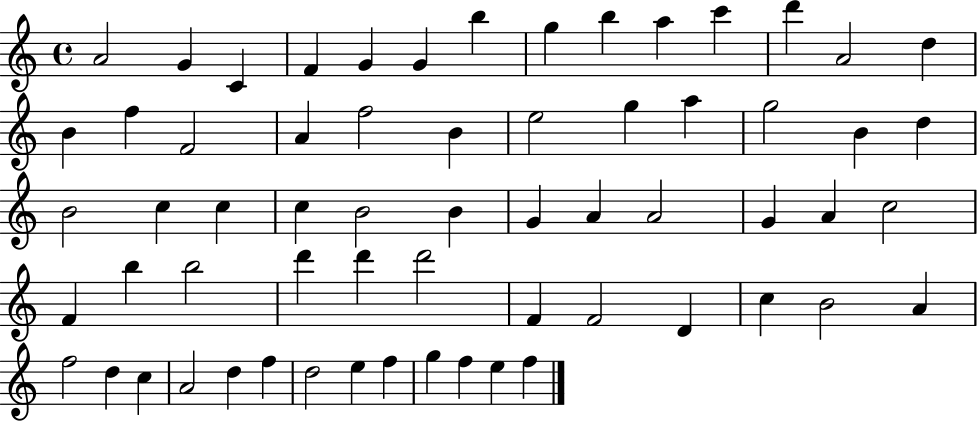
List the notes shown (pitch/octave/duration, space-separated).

A4/h G4/q C4/q F4/q G4/q G4/q B5/q G5/q B5/q A5/q C6/q D6/q A4/h D5/q B4/q F5/q F4/h A4/q F5/h B4/q E5/h G5/q A5/q G5/h B4/q D5/q B4/h C5/q C5/q C5/q B4/h B4/q G4/q A4/q A4/h G4/q A4/q C5/h F4/q B5/q B5/h D6/q D6/q D6/h F4/q F4/h D4/q C5/q B4/h A4/q F5/h D5/q C5/q A4/h D5/q F5/q D5/h E5/q F5/q G5/q F5/q E5/q F5/q